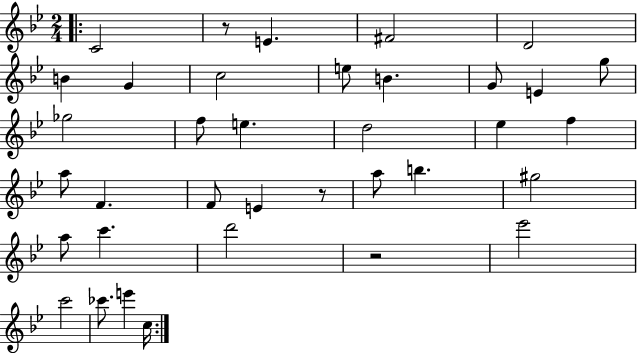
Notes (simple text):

C4/h R/e E4/q. F#4/h D4/h B4/q G4/q C5/h E5/e B4/q. G4/e E4/q G5/e Gb5/h F5/e E5/q. D5/h Eb5/q F5/q A5/e F4/q. F4/e E4/q R/e A5/e B5/q. G#5/h A5/e C6/q. D6/h R/h Eb6/h C6/h Cb6/e. E6/q C5/s